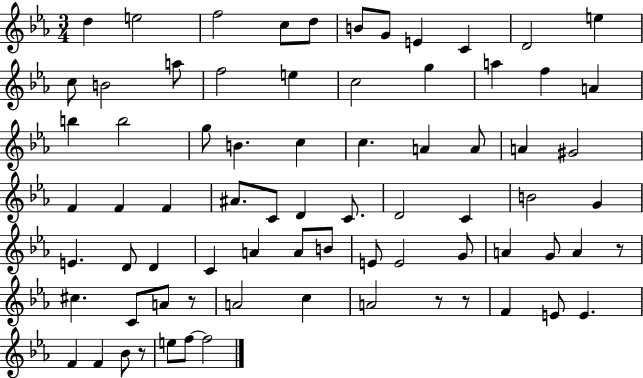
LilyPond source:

{
  \clef treble
  \numericTimeSignature
  \time 3/4
  \key ees \major
  d''4 e''2 | f''2 c''8 d''8 | b'8 g'8 e'4 c'4 | d'2 e''4 | \break c''8 b'2 a''8 | f''2 e''4 | c''2 g''4 | a''4 f''4 a'4 | \break b''4 b''2 | g''8 b'4. c''4 | c''4. a'4 a'8 | a'4 gis'2 | \break f'4 f'4 f'4 | ais'8. c'8 d'4 c'8. | d'2 c'4 | b'2 g'4 | \break e'4. d'8 d'4 | c'4 a'4 a'8 b'8 | e'8 e'2 g'8 | a'4 g'8 a'4 r8 | \break cis''4. c'8 a'8 r8 | a'2 c''4 | a'2 r8 r8 | f'4 e'8 e'4. | \break f'4 f'4 bes'8 r8 | e''8 f''8~ f''2 | \bar "|."
}